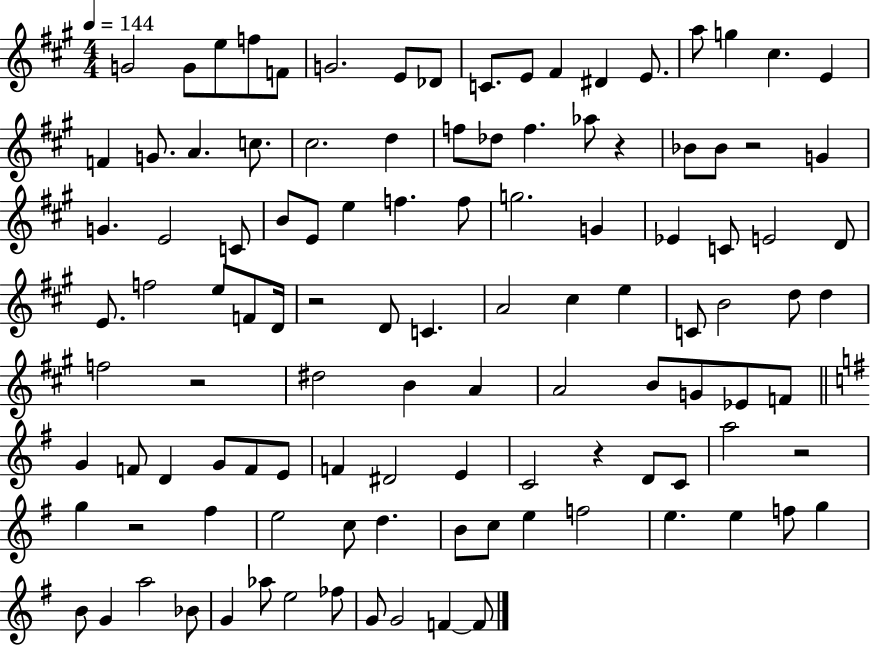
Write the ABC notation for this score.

X:1
T:
M:4/4
L:1/8
Q:1/4=144
K:A
=G4 =G e =f =F | =G6 E _D | =C3/2 E F2 ^D2 E3/2 | a =g2 c3 E2 |
=F2 =G3/2 A3 =c3/2 | c6 d2 | =f _d =f3 _a z2 | _B _B z4 =G2 |
=G3 E4 =C | B E e2 =f3 =f | =g6 =G2 | _E2 =C =E4 D |
E3/2 =f4 e =F D/2 | z4 D =C3 | A4 c2 e2 | =C B4 d d2 |
=f4 z4 | ^d4 B2 A2 | A4 B =G _E =F ||
K:Em
G2 =F D2 G =F E | =F2 ^D4 E2 | C4 z2 D C | a4 z4 |
g2 z4 f2 | e4 c d3 | B c e2 =f4 | e3 e2 =f g2 |
B G2 a4 _B | G2 _a e4 _f | G G4 =F2- =F |]